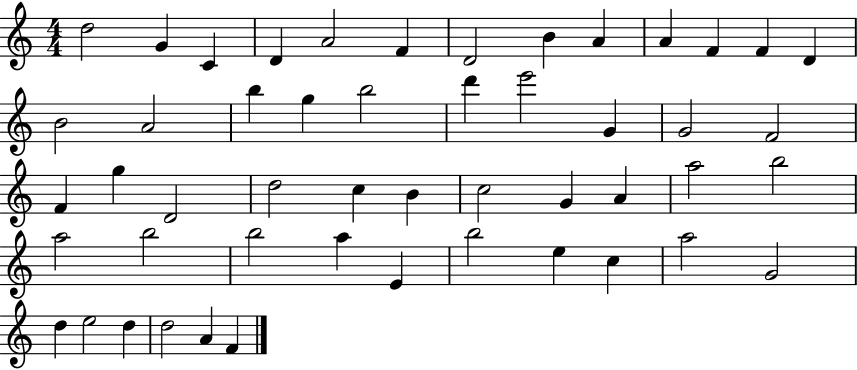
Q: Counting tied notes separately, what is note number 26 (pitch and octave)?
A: D4